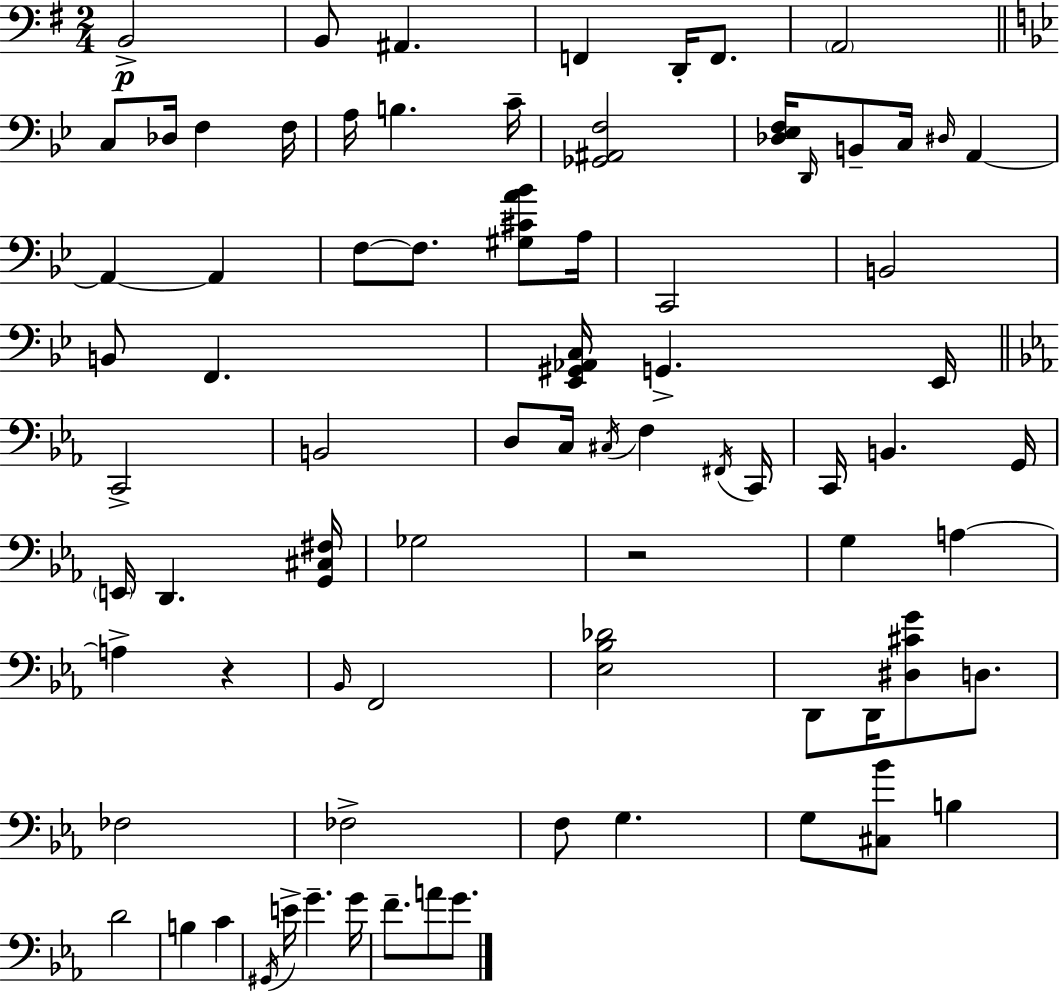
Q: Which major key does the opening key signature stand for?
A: G major